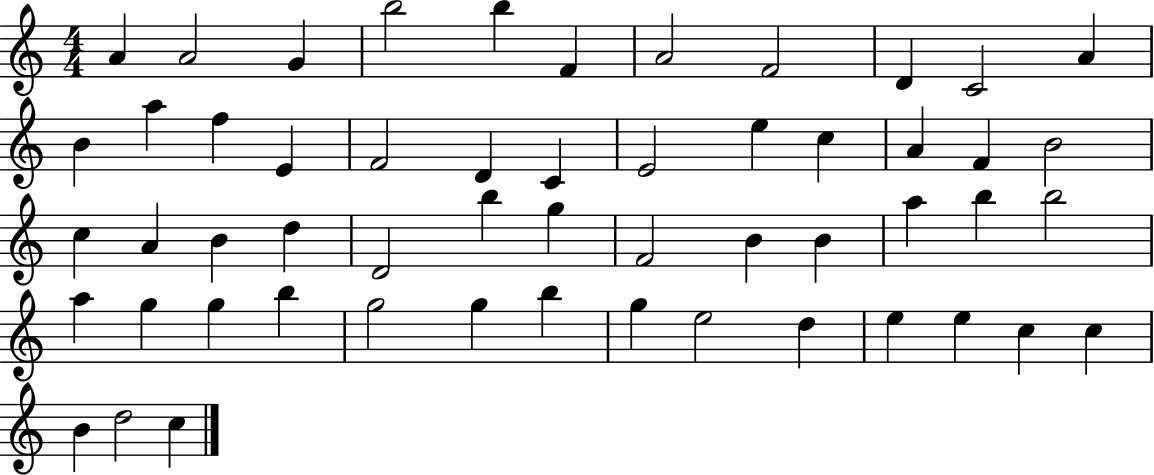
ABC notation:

X:1
T:
M:4/4
L:1/8
K:C
A2 A4 G2 | b4 b2 F2 | A4 F4 | D2 C4 A2 |
B2 a2 f2 E2 | F4 D2 C2 | E4 e2 c2 | A2 F2 B4 |
c2 A2 B2 d2 | D4 b2 g2 | F4 B2 B2 | a2 b2 b4 |
a2 g2 g2 b2 | g4 g2 b2 | g2 e4 d2 | e2 e2 c2 c2 |
B2 d4 c2 |]